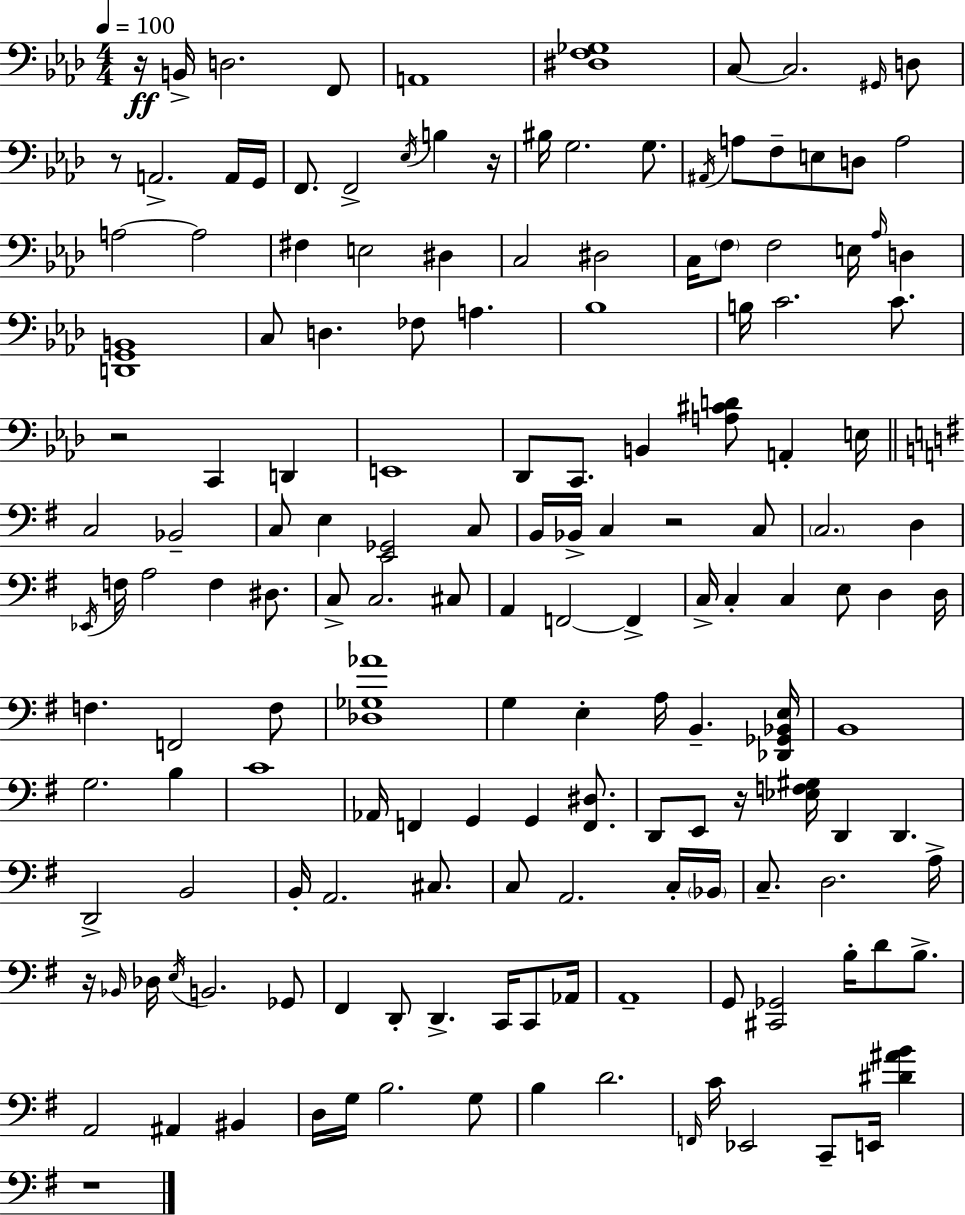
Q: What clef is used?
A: bass